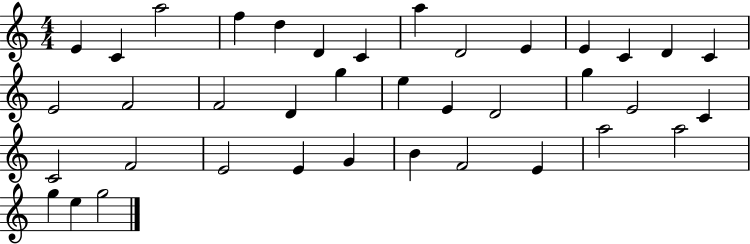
{
  \clef treble
  \numericTimeSignature
  \time 4/4
  \key c \major
  e'4 c'4 a''2 | f''4 d''4 d'4 c'4 | a''4 d'2 e'4 | e'4 c'4 d'4 c'4 | \break e'2 f'2 | f'2 d'4 g''4 | e''4 e'4 d'2 | g''4 e'2 c'4 | \break c'2 f'2 | e'2 e'4 g'4 | b'4 f'2 e'4 | a''2 a''2 | \break g''4 e''4 g''2 | \bar "|."
}